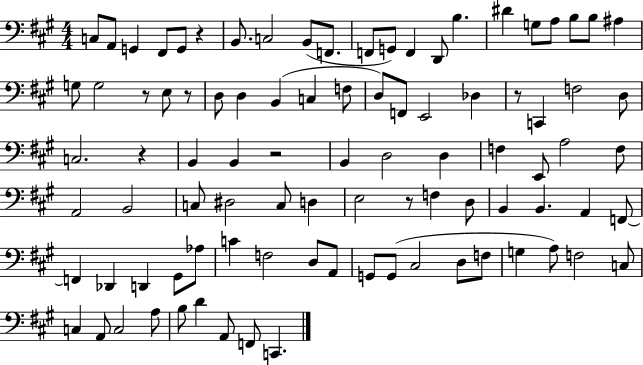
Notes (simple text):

C3/e A2/e G2/q F#2/e G2/e R/q B2/e. C3/h B2/e F2/e. F2/e G2/e F2/q D2/e B3/q. D#4/q G3/e A3/e B3/e B3/e A#3/q G3/e G3/h R/e E3/e R/e D3/e D3/q B2/q C3/q F3/e D3/e F2/e E2/h Db3/q R/e C2/q F3/h D3/e C3/h. R/q B2/q B2/q R/h B2/q D3/h D3/q F3/q E2/e A3/h F3/e A2/h B2/h C3/e D#3/h C3/e D3/q E3/h R/e F3/q D3/e B2/q B2/q. A2/q F2/e F2/q Db2/q D2/q G#2/e Ab3/e C4/q F3/h D3/e A2/e G2/e G2/e C#3/h D3/e F3/e G3/q A3/e F3/h C3/e C3/q A2/e C3/h A3/e B3/e D4/q A2/e F2/e C2/q.